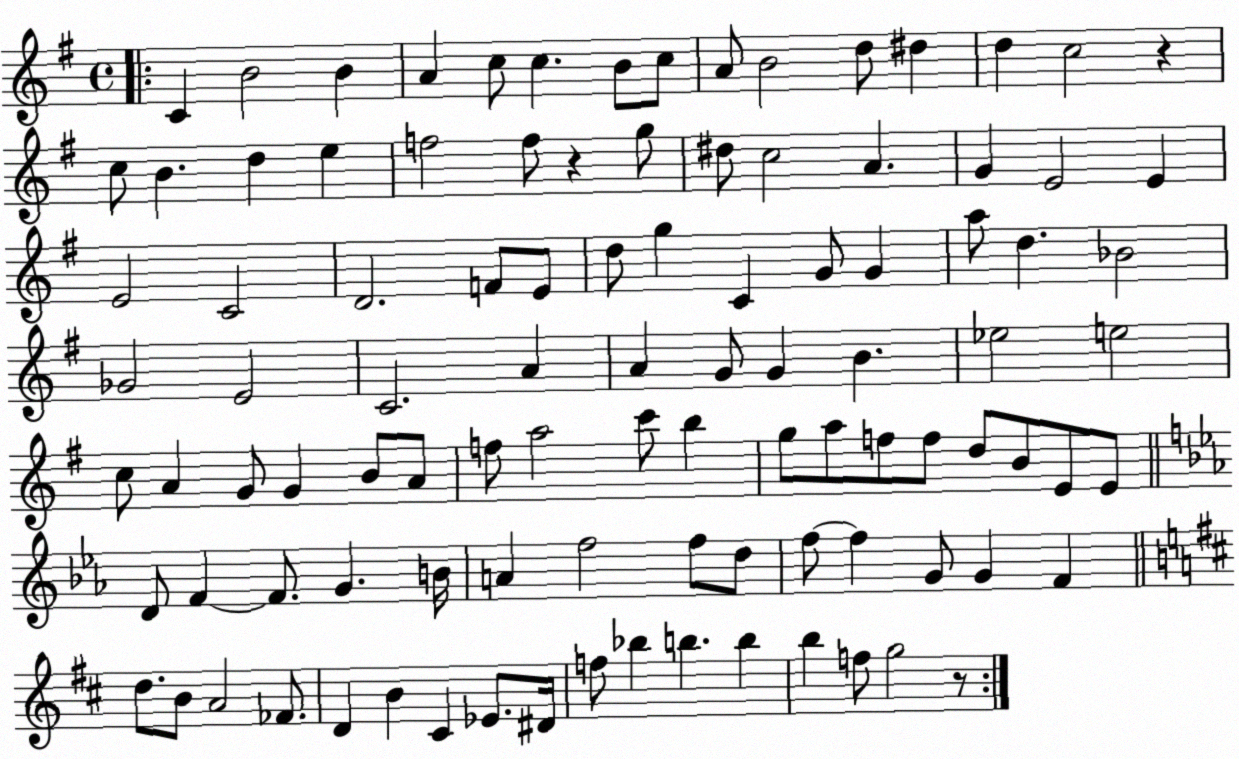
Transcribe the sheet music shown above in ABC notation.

X:1
T:
M:C
L:1/8
K:G
|: C2 B4 B2 | A2 c c3 B c | A B4 d ^d2 | d2 c4 z2 |
c B3 d2 e2 | =f4 =f z2 g | ^d c4 A3 | G2 E4 E2 |
E4 C4 | D6 =F E | d g2 C2 G G2 | a d3 _B4 |
_G4 E4 | C6 A2 | A2 G G2 B3 | _e4 =e4 |
c A2 G G2 B A | =f a4 c' b2 | g a =f =f d B E E ||
K:Cm
D F2- F3/2 G3 =B/2 | =A2 f4 f d | f- f2 G G2 F2 ||
K:D
d3/2 B A4 _F3/2 | D2 B2 C2 _E3/2 ^D/2 | =f _b2 =b3 =b2 | b2 =f g4 z :|